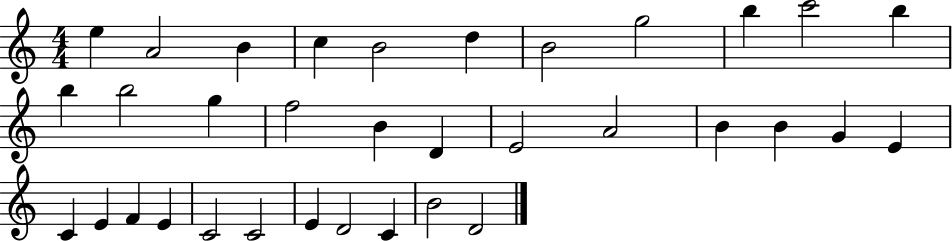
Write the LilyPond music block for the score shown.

{
  \clef treble
  \numericTimeSignature
  \time 4/4
  \key c \major
  e''4 a'2 b'4 | c''4 b'2 d''4 | b'2 g''2 | b''4 c'''2 b''4 | \break b''4 b''2 g''4 | f''2 b'4 d'4 | e'2 a'2 | b'4 b'4 g'4 e'4 | \break c'4 e'4 f'4 e'4 | c'2 c'2 | e'4 d'2 c'4 | b'2 d'2 | \break \bar "|."
}